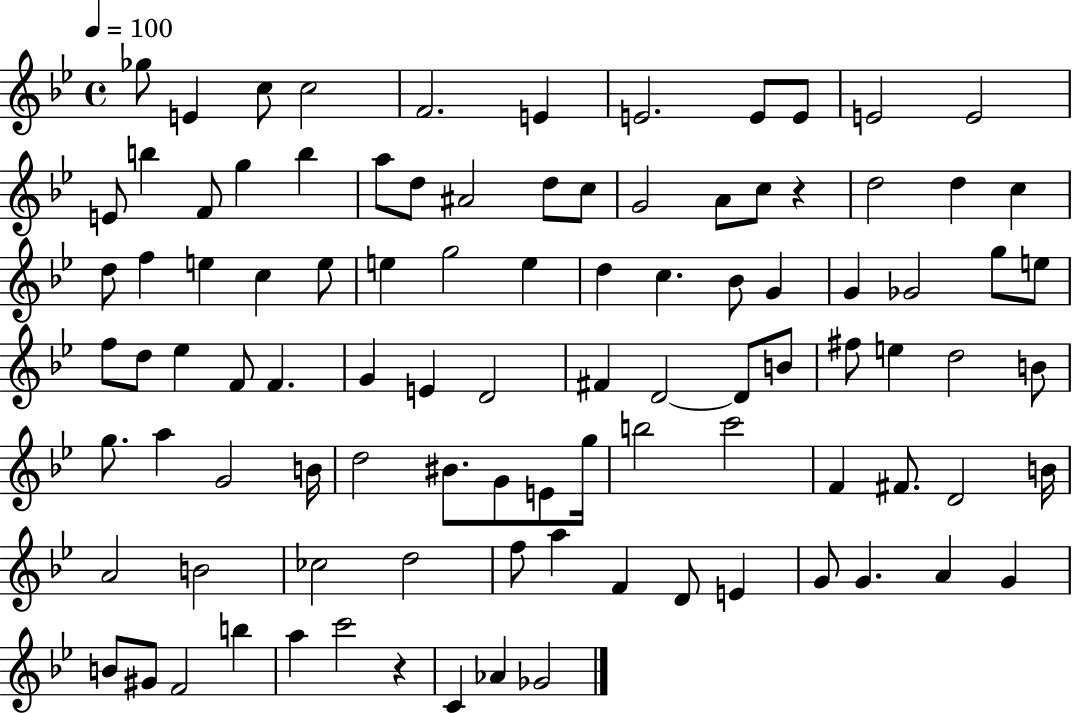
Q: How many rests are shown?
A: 2